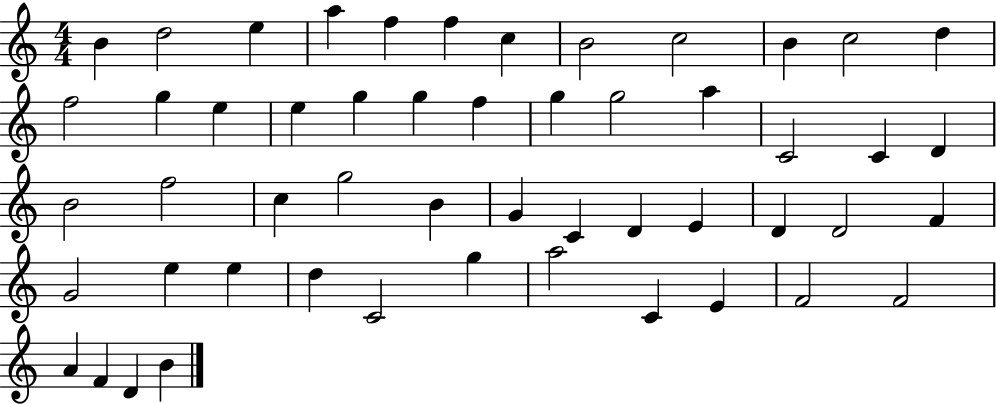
{
  \clef treble
  \numericTimeSignature
  \time 4/4
  \key c \major
  b'4 d''2 e''4 | a''4 f''4 f''4 c''4 | b'2 c''2 | b'4 c''2 d''4 | \break f''2 g''4 e''4 | e''4 g''4 g''4 f''4 | g''4 g''2 a''4 | c'2 c'4 d'4 | \break b'2 f''2 | c''4 g''2 b'4 | g'4 c'4 d'4 e'4 | d'4 d'2 f'4 | \break g'2 e''4 e''4 | d''4 c'2 g''4 | a''2 c'4 e'4 | f'2 f'2 | \break a'4 f'4 d'4 b'4 | \bar "|."
}